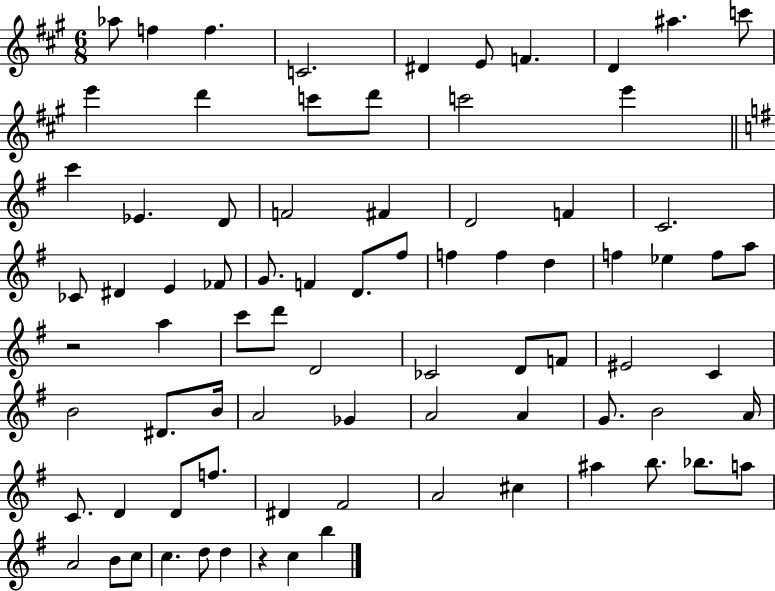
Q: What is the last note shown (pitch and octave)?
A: B5